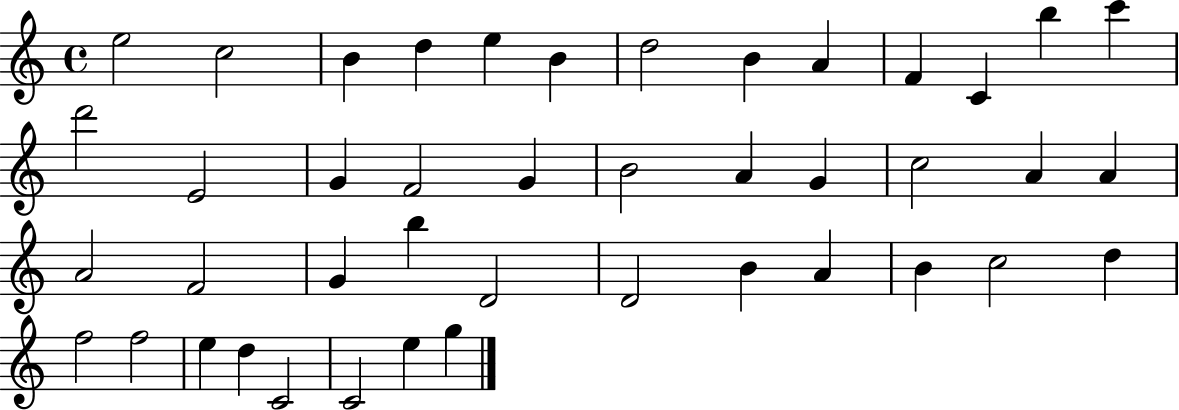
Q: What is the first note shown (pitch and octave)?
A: E5